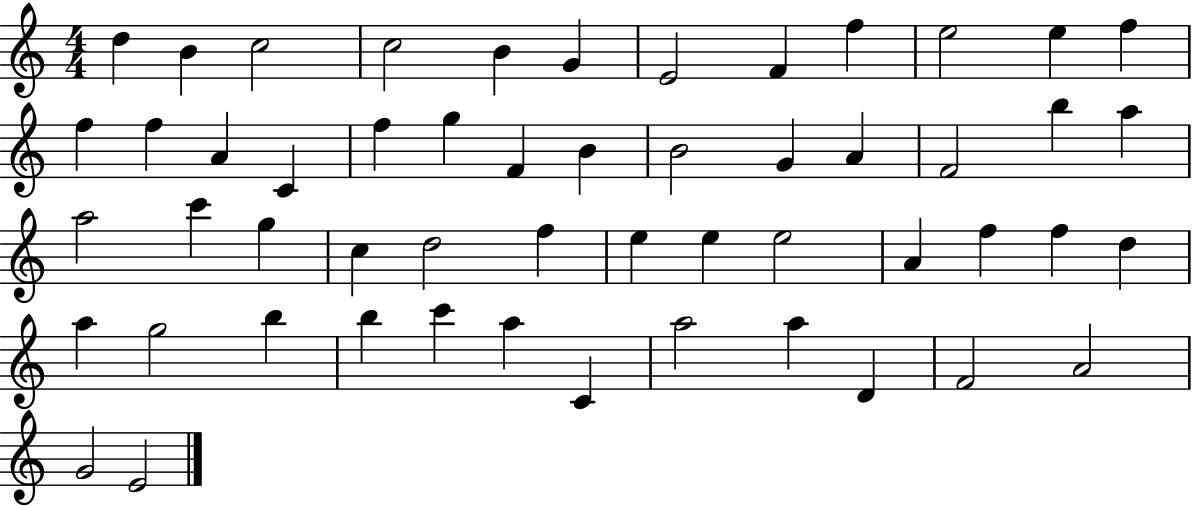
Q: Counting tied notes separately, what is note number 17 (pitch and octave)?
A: F5